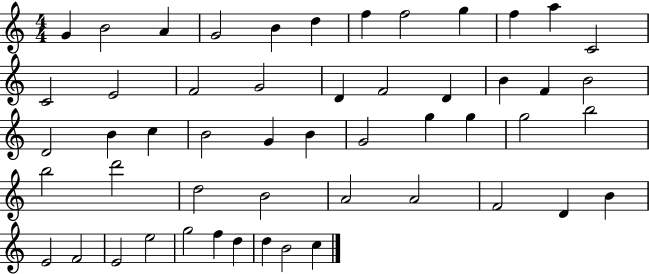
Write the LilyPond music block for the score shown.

{
  \clef treble
  \numericTimeSignature
  \time 4/4
  \key c \major
  g'4 b'2 a'4 | g'2 b'4 d''4 | f''4 f''2 g''4 | f''4 a''4 c'2 | \break c'2 e'2 | f'2 g'2 | d'4 f'2 d'4 | b'4 f'4 b'2 | \break d'2 b'4 c''4 | b'2 g'4 b'4 | g'2 g''4 g''4 | g''2 b''2 | \break b''2 d'''2 | d''2 b'2 | a'2 a'2 | f'2 d'4 b'4 | \break e'2 f'2 | e'2 e''2 | g''2 f''4 d''4 | d''4 b'2 c''4 | \break \bar "|."
}